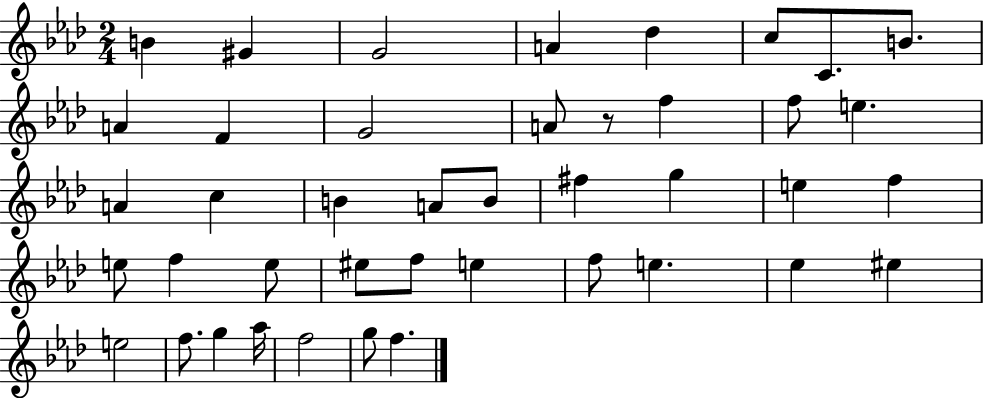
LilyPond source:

{
  \clef treble
  \numericTimeSignature
  \time 2/4
  \key aes \major
  b'4 gis'4 | g'2 | a'4 des''4 | c''8 c'8. b'8. | \break a'4 f'4 | g'2 | a'8 r8 f''4 | f''8 e''4. | \break a'4 c''4 | b'4 a'8 b'8 | fis''4 g''4 | e''4 f''4 | \break e''8 f''4 e''8 | eis''8 f''8 e''4 | f''8 e''4. | ees''4 eis''4 | \break e''2 | f''8. g''4 aes''16 | f''2 | g''8 f''4. | \break \bar "|."
}